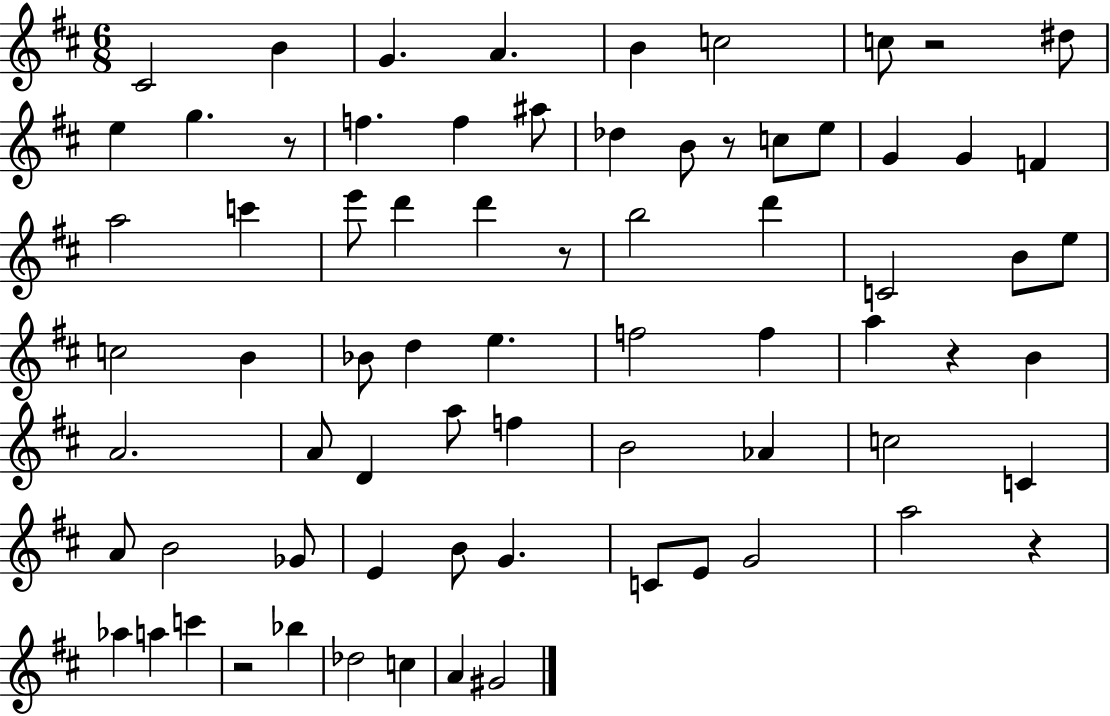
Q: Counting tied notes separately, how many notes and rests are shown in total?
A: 73